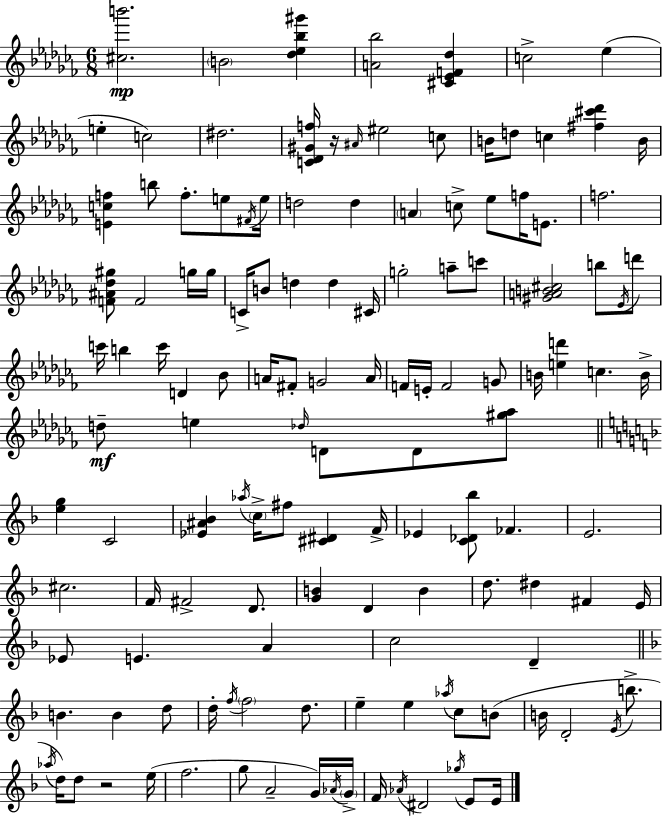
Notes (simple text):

[C#5,B6]/h. B4/h [Db5,Eb5,Bb5,G#6]/q [A4,Bb5]/h [C#4,Eb4,F4,Db5]/q C5/h Eb5/q E5/q C5/h D#5/h. [C4,Db4,G#4,F5]/s R/s {A#4/s} E#5/h C5/e B4/s D5/e C5/q [F#5,C#6,Db6]/q B4/s [E4,C5,F5]/q B5/e F5/e. E5/e {F#4/s} E5/s D5/h D5/q A4/q C5/e Eb5/e F5/s E4/e. F5/h. [F4,A#4,Db5,G#5]/e F4/h G5/s G5/s C4/s B4/e D5/q D5/q C#4/s G5/h A5/e C6/e [G#4,A4,B4,C#5]/h B5/e {Eb4/s} D6/e C6/s B5/q C6/s D4/q Bb4/e A4/s F#4/e G4/h A4/s F4/s E4/s F4/h G4/e B4/s [E5,D6]/q C5/q. B4/s D5/e E5/q {Db5/s} D4/e D4/e [G#5,Ab5]/e [E5,G5]/q C4/h [Eb4,A#4,Bb4]/q {Ab5/s} C5/s F#5/e [C#4,D#4]/q F4/s Eb4/q [C4,Db4,Bb5]/e Fb4/q. E4/h. C#5/h. F4/s F#4/h D4/e. [G4,B4]/q D4/q B4/q D5/e. D#5/q F#4/q E4/s Eb4/e E4/q. A4/q C5/h D4/q B4/q. B4/q D5/e D5/s {F5/s} F5/h D5/e. E5/q E5/q {Ab5/s} C5/e B4/e B4/s D4/h {E4/s} B5/e. {Ab5/s} D5/s D5/e R/h E5/s F5/h. G5/e A4/h G4/s {Ab4/s} G4/s F4/s {Ab4/s} D#4/h {Gb5/s} E4/e E4/s